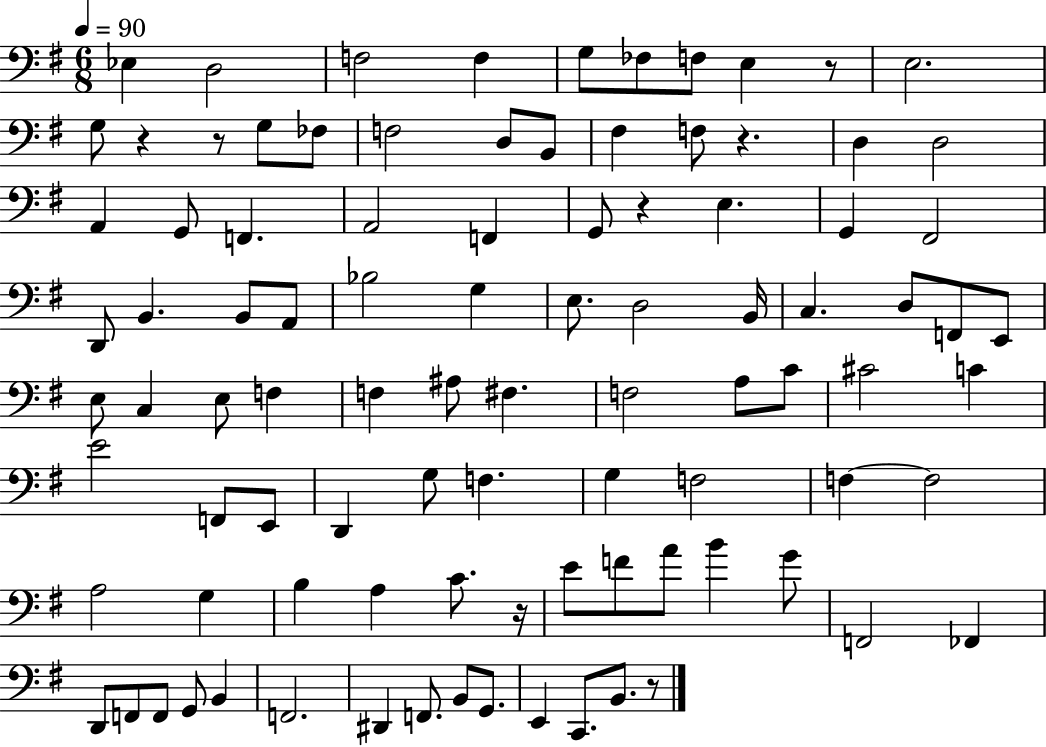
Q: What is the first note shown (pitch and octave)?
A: Eb3